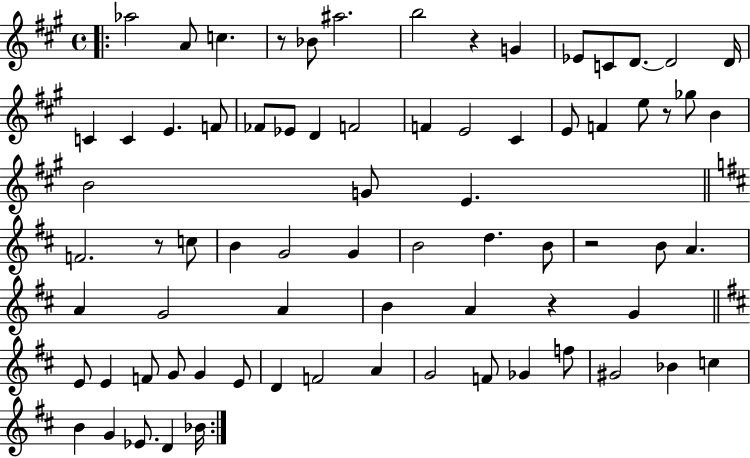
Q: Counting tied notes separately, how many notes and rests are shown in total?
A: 74